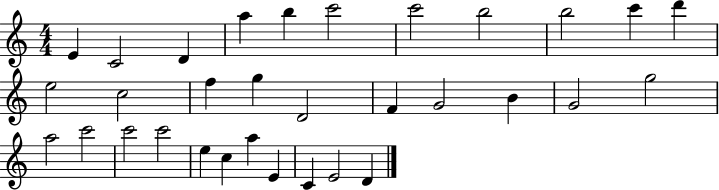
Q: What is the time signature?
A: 4/4